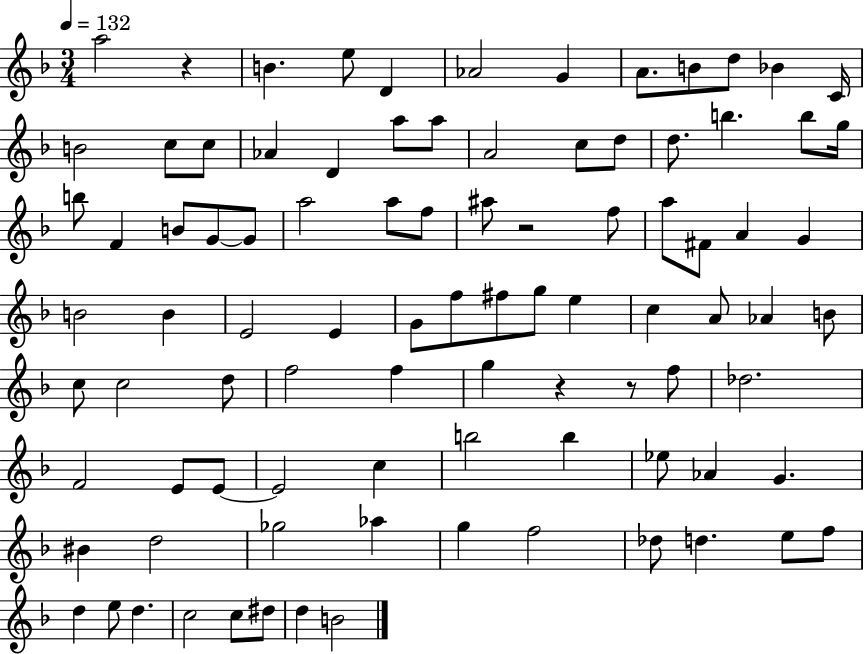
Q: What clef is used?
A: treble